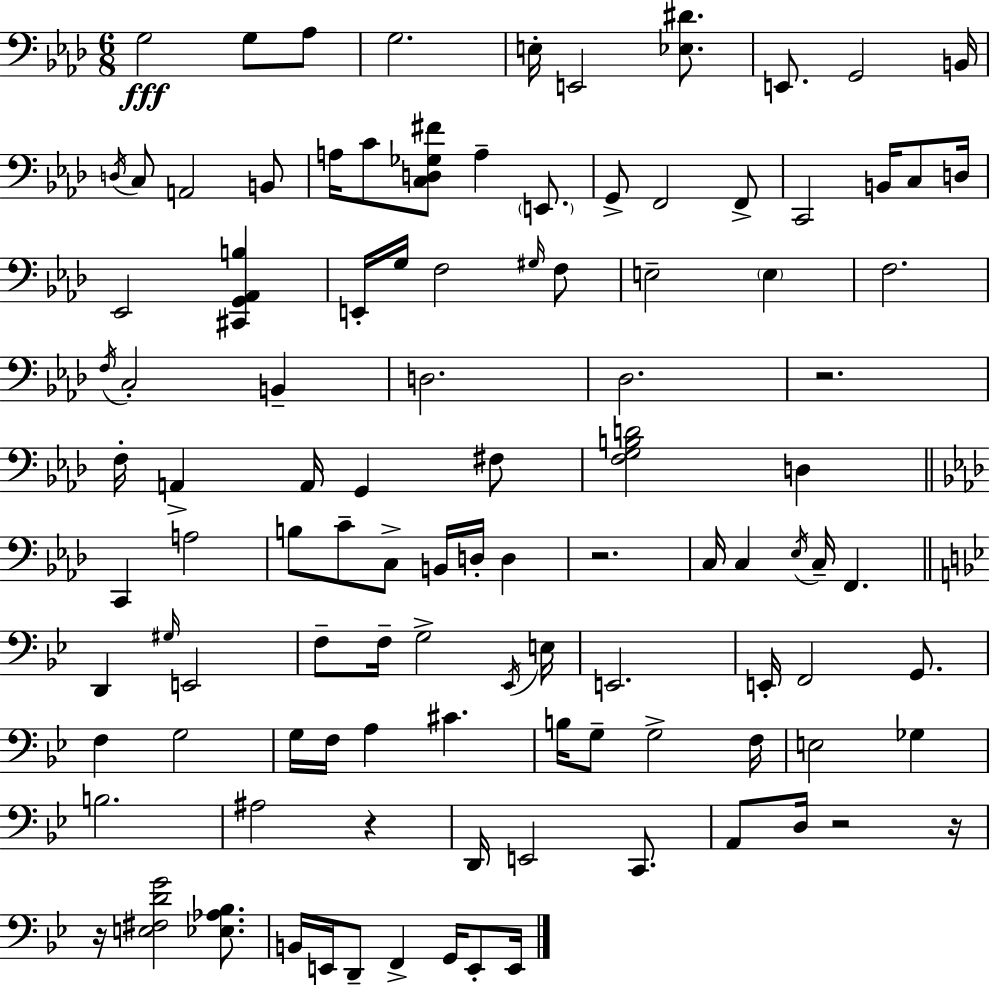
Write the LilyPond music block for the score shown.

{
  \clef bass
  \numericTimeSignature
  \time 6/8
  \key f \minor
  g2\fff g8 aes8 | g2. | e16-. e,2 <ees dis'>8. | e,8. g,2 b,16 | \break \acciaccatura { d16 } c8 a,2 b,8 | a16 c'8 <c d ges fis'>8 a4-- \parenthesize e,8. | g,8-> f,2 f,8-> | c,2 b,16 c8 d16 | \break ees,2 <cis, g, aes, b>4 | e,16-. g16 f2 \grace { gis16 } f8 | e2-- \parenthesize e4 | f2. | \break \acciaccatura { f16 } c2-. b,4-- | d2. | des2. | r2. | \break f16-. a,4-> a,16 g,4 fis8 | <f g b d'>2 d4 | \bar "||" \break \key aes \major c,4 a2 | b8 c'8-- c8-> b,16 d16-. d4 | r2. | c16 c4 \acciaccatura { ees16 } c16-- f,4. | \break \bar "||" \break \key bes \major d,4 \grace { gis16 } e,2 | f8-- f16-- g2-> \acciaccatura { ees,16 } e16 | e,2. | e,16-. f,2 g,8. | \break f4 g2 | g16 f16 a4 cis'4. | b16 g8-- g2-> f16 | e2 ges4 | \break b2. | ais2 r4 | d,16 e,2 c,8. | a,8 d16 r2 r16 | \break r16 <e fis d' g'>2 <ees aes bes>8. | b,16 e,16 d,8-- f,4-> g,16 e,8-. e,16 | \bar "|."
}